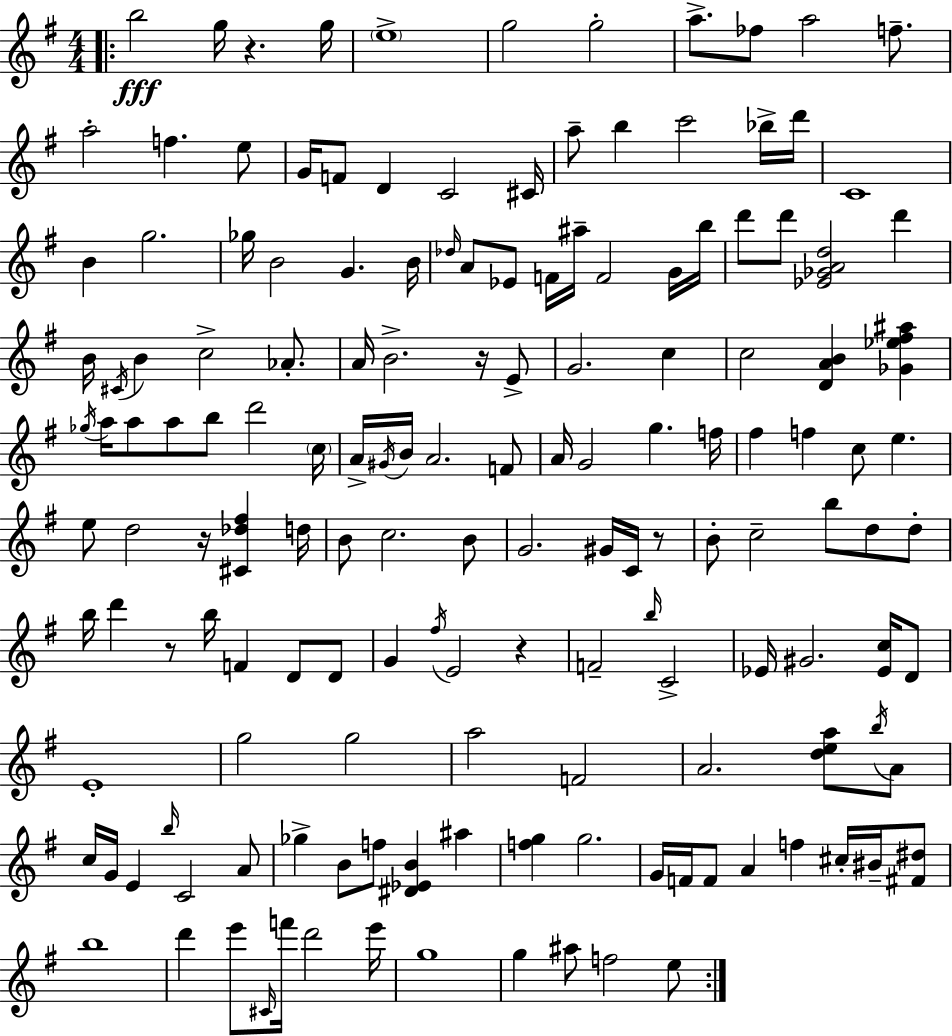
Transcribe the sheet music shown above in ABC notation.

X:1
T:
M:4/4
L:1/8
K:Em
|: !fff!b4 g/2 z3 g/2 | !accent!e8 | g4 .g4 | !accent!a3/2 _f a4 !tenuto!=f3/2 |
.a4 =f3 e | G/2 =F D2 C4 ^C/2 | !tenuto!a b2 c'4 !accent!_b/2 d'/2 | C8 |
B2 g6 | _g/2 B4 =G3 B/2 | {_d/2} A _E =F/2 !tenuto!^a/2 =F4 G/2 b/2 | d' d' [_E_GAd]4 d'2 |
B/2 {/^C/2} B2 !accent!=c4 ._A3/2 | A/2 !accent!B6 z/2 !accent!E | G6 c2 | c4 [DAB]2 [_G_ef^a]2 |
{/_g/2} a/2 a a b d'4 c/2 | !accent!A/2 {/^G/2} B/2 A6 =F | A/2 G4 g3 =f/2 | f2 =f2 c e3 |
e d4 z/2 [^C_df]2 =d/2 | B c6 B | G6 ^G/2 C/2 z | .B !tenuto!c4 b d .d |
b/2 d'2 z b/2 =F2 D D | G2 {/f/2} E4 z2 | !tenuto!=F4 {b/2} !accent!C4 | _E/2 ^G6 [_Ec]/2 D |
.E8 | g4 g4 | a4 =F4 | A6 [dea] {/b/2} A |
c/2 G/2 E2 {b/2} C4 A | !accent!_g2 B =f [^D_EB]2 ^a2 | [=fg]2 g6 | G/2 =F/2 =F A2 =f2 .^c/2 !tenuto!^B/2 [^F^d] |
b8 | d'2 e' {^C/2} =f'/2 d'4 e'/2 | g8 | g2 ^a =f4 e :|